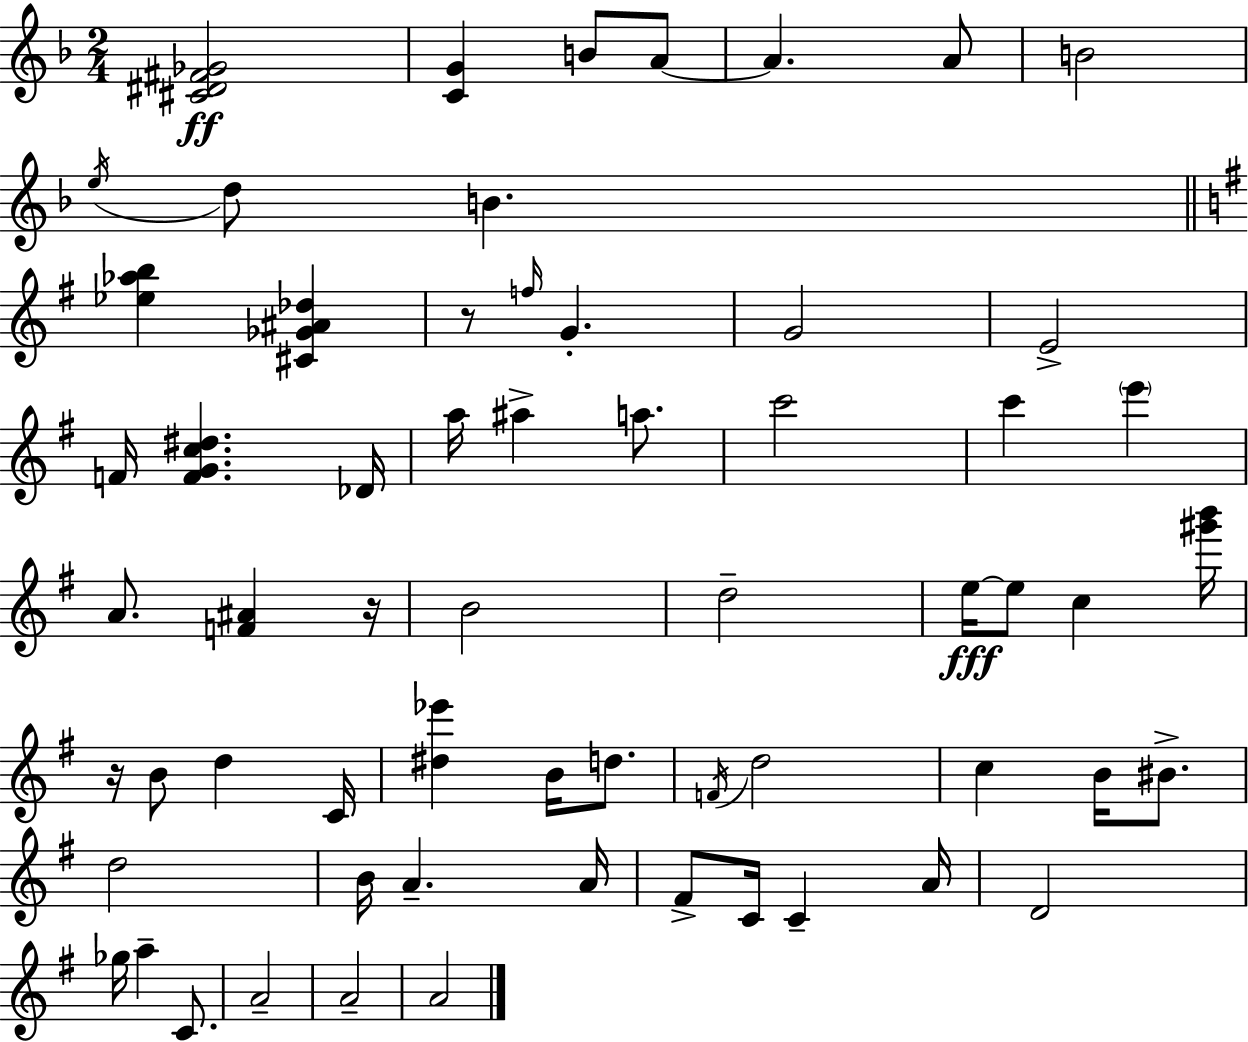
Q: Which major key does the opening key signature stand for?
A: F major